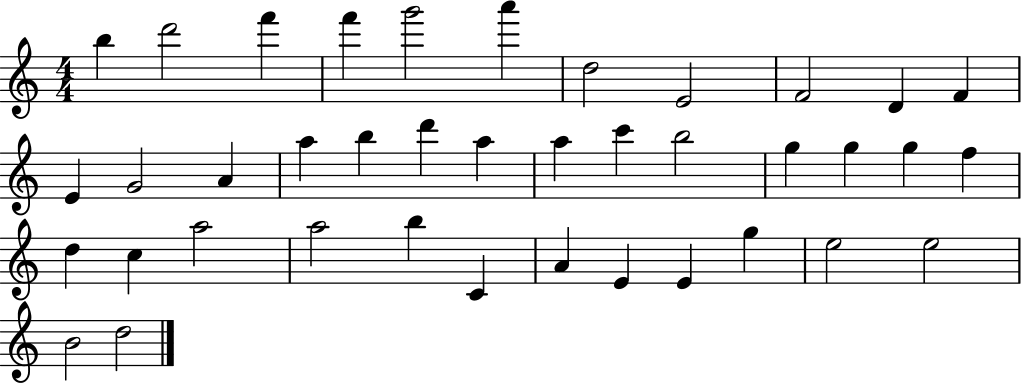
{
  \clef treble
  \numericTimeSignature
  \time 4/4
  \key c \major
  b''4 d'''2 f'''4 | f'''4 g'''2 a'''4 | d''2 e'2 | f'2 d'4 f'4 | \break e'4 g'2 a'4 | a''4 b''4 d'''4 a''4 | a''4 c'''4 b''2 | g''4 g''4 g''4 f''4 | \break d''4 c''4 a''2 | a''2 b''4 c'4 | a'4 e'4 e'4 g''4 | e''2 e''2 | \break b'2 d''2 | \bar "|."
}